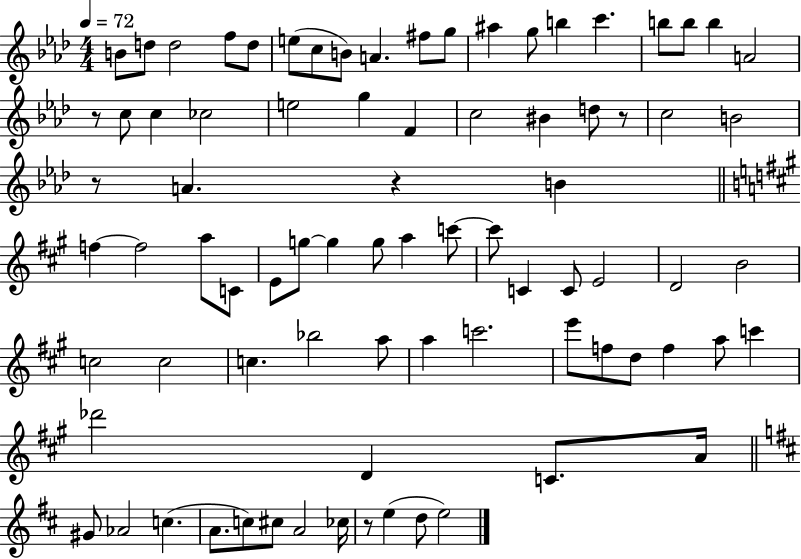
{
  \clef treble
  \numericTimeSignature
  \time 4/4
  \key aes \major
  \tempo 4 = 72
  b'8 d''8 d''2 f''8 d''8 | e''8( c''8 b'8) a'4. fis''8 g''8 | ais''4 g''8 b''4 c'''4. | b''8 b''8 b''4 a'2 | \break r8 c''8 c''4 ces''2 | e''2 g''4 f'4 | c''2 bis'4 d''8 r8 | c''2 b'2 | \break r8 a'4. r4 b'4 | \bar "||" \break \key a \major f''4~ f''2 a''8 c'8 | e'8 g''8~ g''4 g''8 a''4 c'''8~ | c'''8 c'4 c'8 e'2 | d'2 b'2 | \break c''2 c''2 | c''4. bes''2 a''8 | a''4 c'''2. | e'''8 f''8 d''8 f''4 a''8 c'''4 | \break des'''2 d'4 c'8. a'16 | \bar "||" \break \key d \major gis'8 aes'2 c''4.( | a'8. c''8) cis''8 a'2 ces''16 | r8 e''4( d''8 e''2) | \bar "|."
}